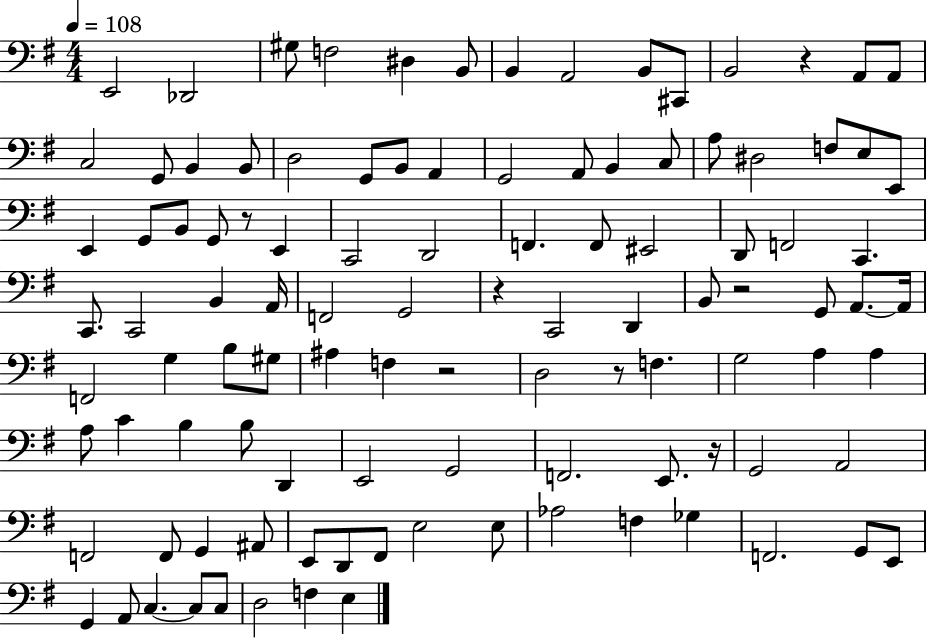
{
  \clef bass
  \numericTimeSignature
  \time 4/4
  \key g \major
  \tempo 4 = 108
  e,2 des,2 | gis8 f2 dis4 b,8 | b,4 a,2 b,8 cis,8 | b,2 r4 a,8 a,8 | \break c2 g,8 b,4 b,8 | d2 g,8 b,8 a,4 | g,2 a,8 b,4 c8 | a8 dis2 f8 e8 e,8 | \break e,4 g,8 b,8 g,8 r8 e,4 | c,2 d,2 | f,4. f,8 eis,2 | d,8 f,2 c,4. | \break c,8. c,2 b,4 a,16 | f,2 g,2 | r4 c,2 d,4 | b,8 r2 g,8 a,8.~ a,16 | \break f,2 g4 b8 gis8 | ais4 f4 r2 | d2 r8 f4. | g2 a4 a4 | \break a8 c'4 b4 b8 d,4 | e,2 g,2 | f,2. e,8. r16 | g,2 a,2 | \break f,2 f,8 g,4 ais,8 | e,8 d,8 fis,8 e2 e8 | aes2 f4 ges4 | f,2. g,8 e,8 | \break g,4 a,8 c4.~ c8 c8 | d2 f4 e4 | \bar "|."
}